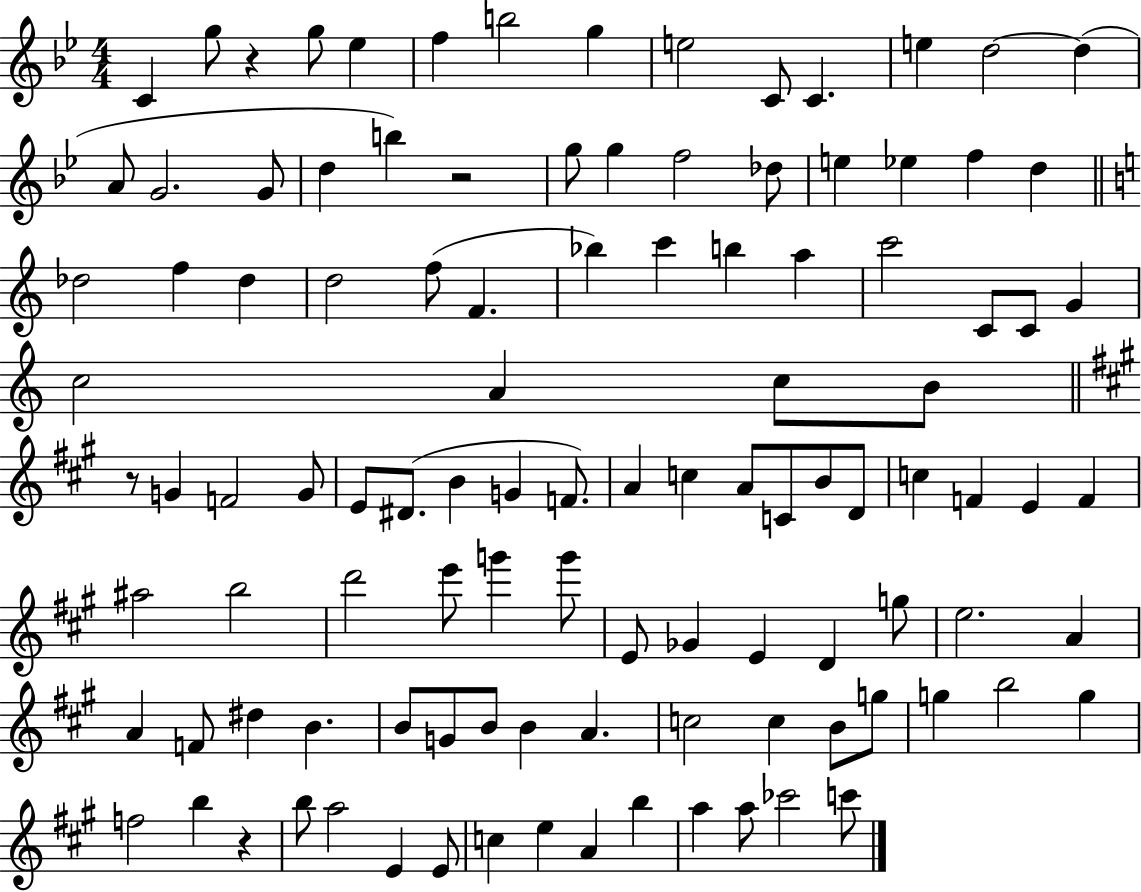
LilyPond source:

{
  \clef treble
  \numericTimeSignature
  \time 4/4
  \key bes \major
  c'4 g''8 r4 g''8 ees''4 | f''4 b''2 g''4 | e''2 c'8 c'4. | e''4 d''2~ d''4( | \break a'8 g'2. g'8 | d''4 b''4) r2 | g''8 g''4 f''2 des''8 | e''4 ees''4 f''4 d''4 | \break \bar "||" \break \key c \major des''2 f''4 des''4 | d''2 f''8( f'4. | bes''4) c'''4 b''4 a''4 | c'''2 c'8 c'8 g'4 | \break c''2 a'4 c''8 b'8 | \bar "||" \break \key a \major r8 g'4 f'2 g'8 | e'8 dis'8.( b'4 g'4 f'8.) | a'4 c''4 a'8 c'8 b'8 d'8 | c''4 f'4 e'4 f'4 | \break ais''2 b''2 | d'''2 e'''8 g'''4 g'''8 | e'8 ges'4 e'4 d'4 g''8 | e''2. a'4 | \break a'4 f'8 dis''4 b'4. | b'8 g'8 b'8 b'4 a'4. | c''2 c''4 b'8 g''8 | g''4 b''2 g''4 | \break f''2 b''4 r4 | b''8 a''2 e'4 e'8 | c''4 e''4 a'4 b''4 | a''4 a''8 ces'''2 c'''8 | \break \bar "|."
}